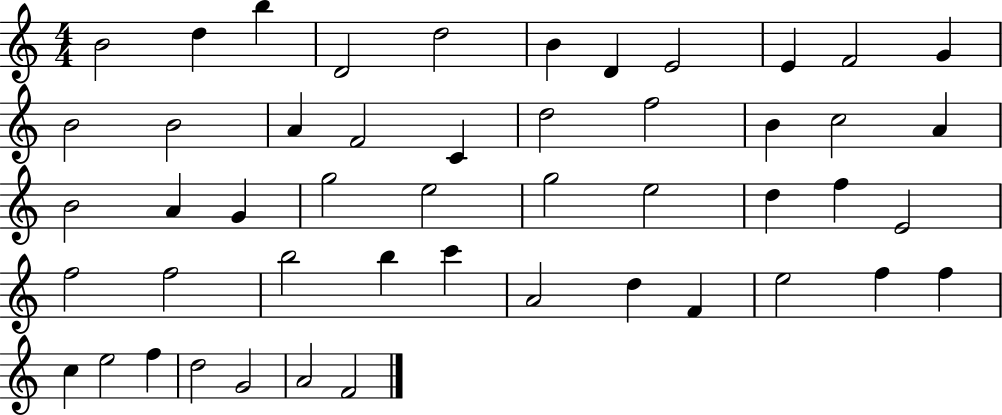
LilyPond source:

{
  \clef treble
  \numericTimeSignature
  \time 4/4
  \key c \major
  b'2 d''4 b''4 | d'2 d''2 | b'4 d'4 e'2 | e'4 f'2 g'4 | \break b'2 b'2 | a'4 f'2 c'4 | d''2 f''2 | b'4 c''2 a'4 | \break b'2 a'4 g'4 | g''2 e''2 | g''2 e''2 | d''4 f''4 e'2 | \break f''2 f''2 | b''2 b''4 c'''4 | a'2 d''4 f'4 | e''2 f''4 f''4 | \break c''4 e''2 f''4 | d''2 g'2 | a'2 f'2 | \bar "|."
}